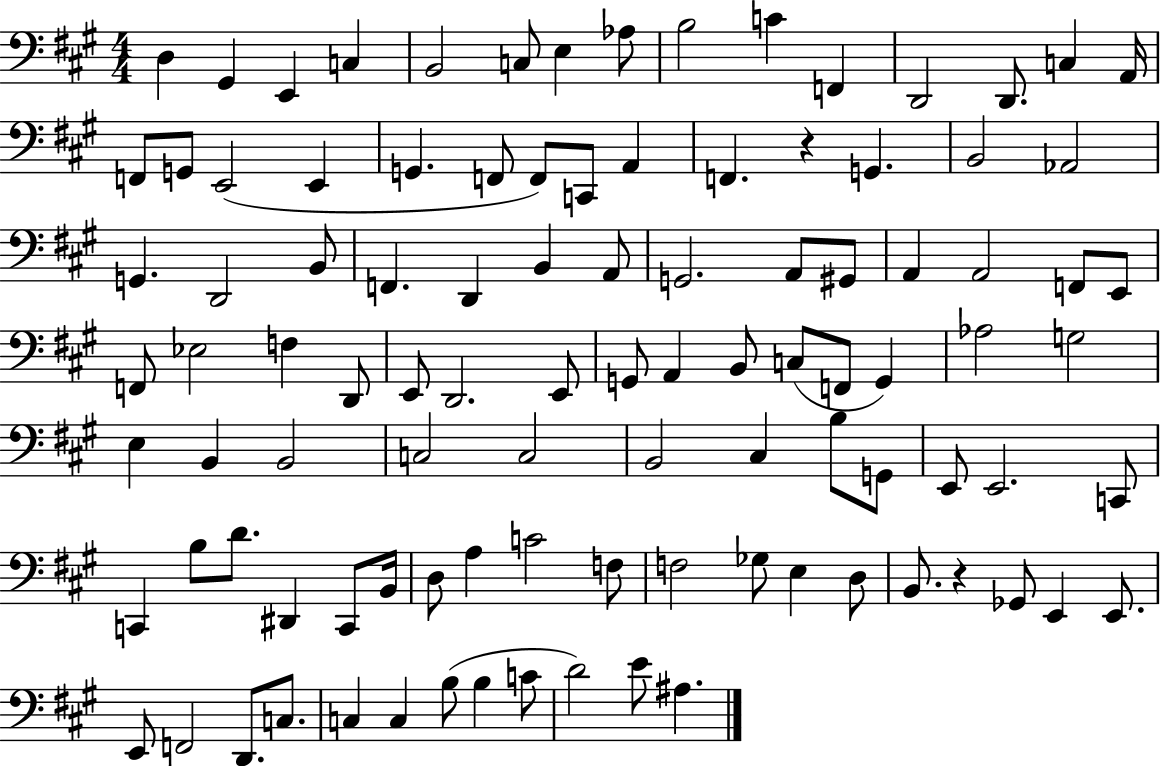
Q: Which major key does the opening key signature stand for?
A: A major